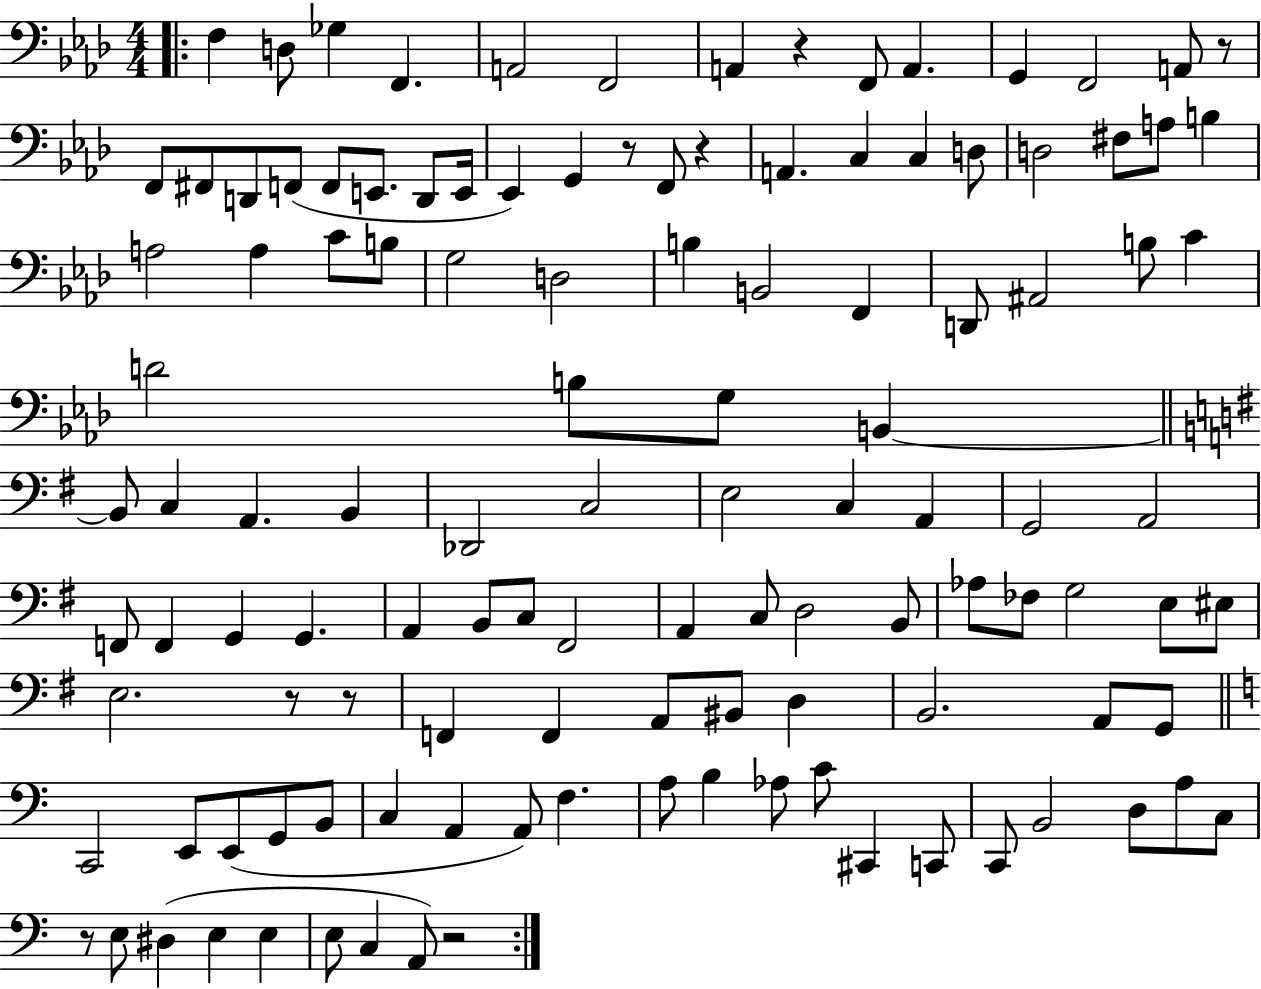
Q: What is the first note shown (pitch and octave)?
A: F3